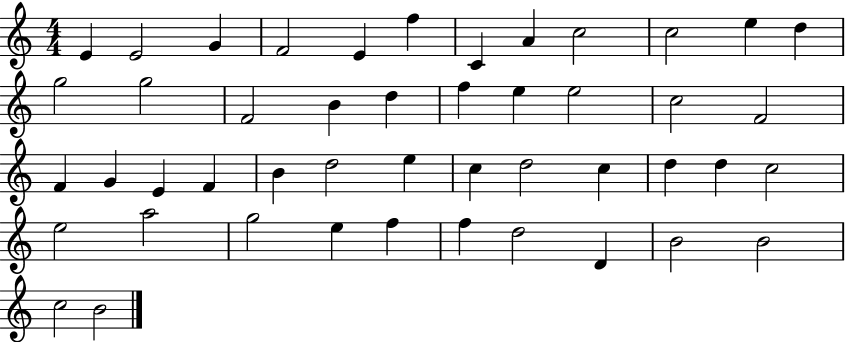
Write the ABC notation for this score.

X:1
T:
M:4/4
L:1/8
K:C
E2 E4 G2 | F4 E2 f2 | C2 A2 c4 | c4 e2 d2 |
g4 g4 | F4 B2 d2 | f2 e2 e4 | c4 F4 |
F2 G2 E2 F2 | B2 d4 e2 | c2 d4 c2 | d2 d2 c4 |
e4 a4 | g4 e2 f2 | f2 d4 D2 | B4 B4 |
c4 B4 |]